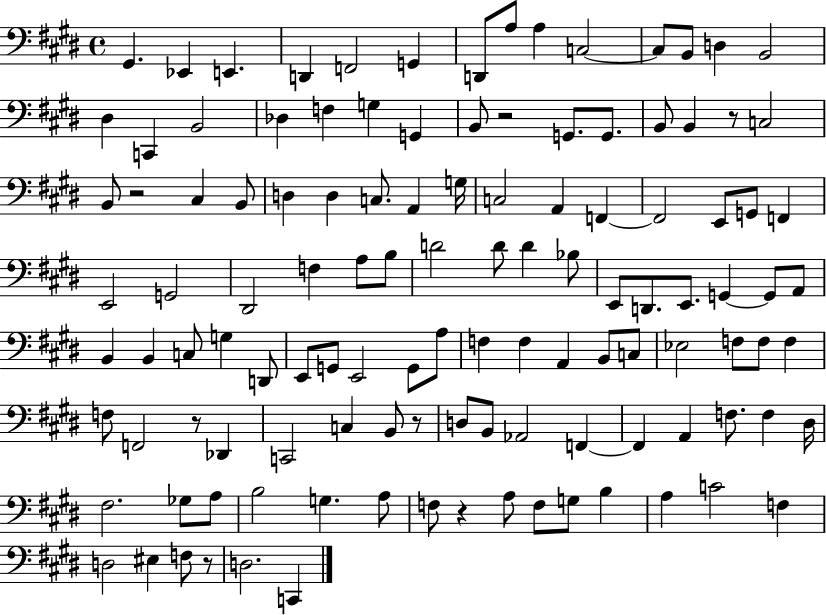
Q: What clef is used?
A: bass